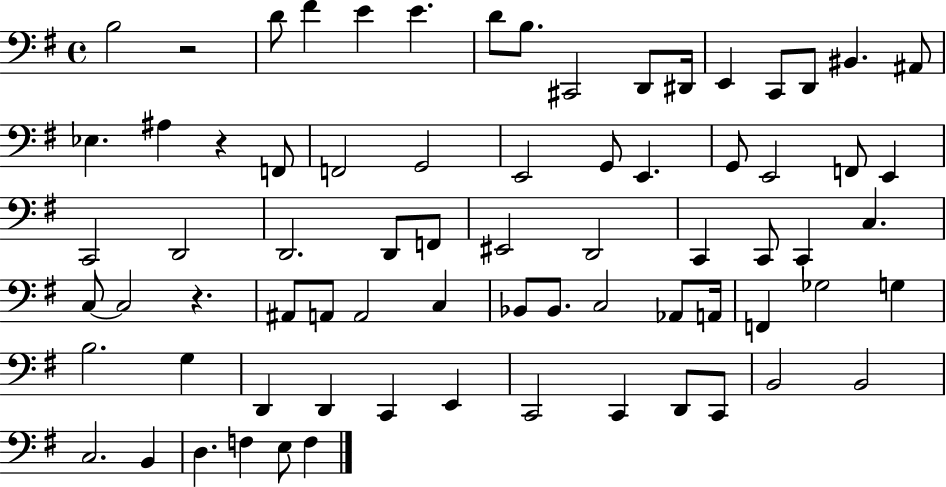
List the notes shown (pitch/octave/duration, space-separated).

B3/h R/h D4/e F#4/q E4/q E4/q. D4/e B3/e. C#2/h D2/e D#2/s E2/q C2/e D2/e B#2/q. A#2/e Eb3/q. A#3/q R/q F2/e F2/h G2/h E2/h G2/e E2/q. G2/e E2/h F2/e E2/q C2/h D2/h D2/h. D2/e F2/e E#2/h D2/h C2/q C2/e C2/q C3/q. C3/e C3/h R/q. A#2/e A2/e A2/h C3/q Bb2/e Bb2/e. C3/h Ab2/e A2/s F2/q Gb3/h G3/q B3/h. G3/q D2/q D2/q C2/q E2/q C2/h C2/q D2/e C2/e B2/h B2/h C3/h. B2/q D3/q. F3/q E3/e F3/q